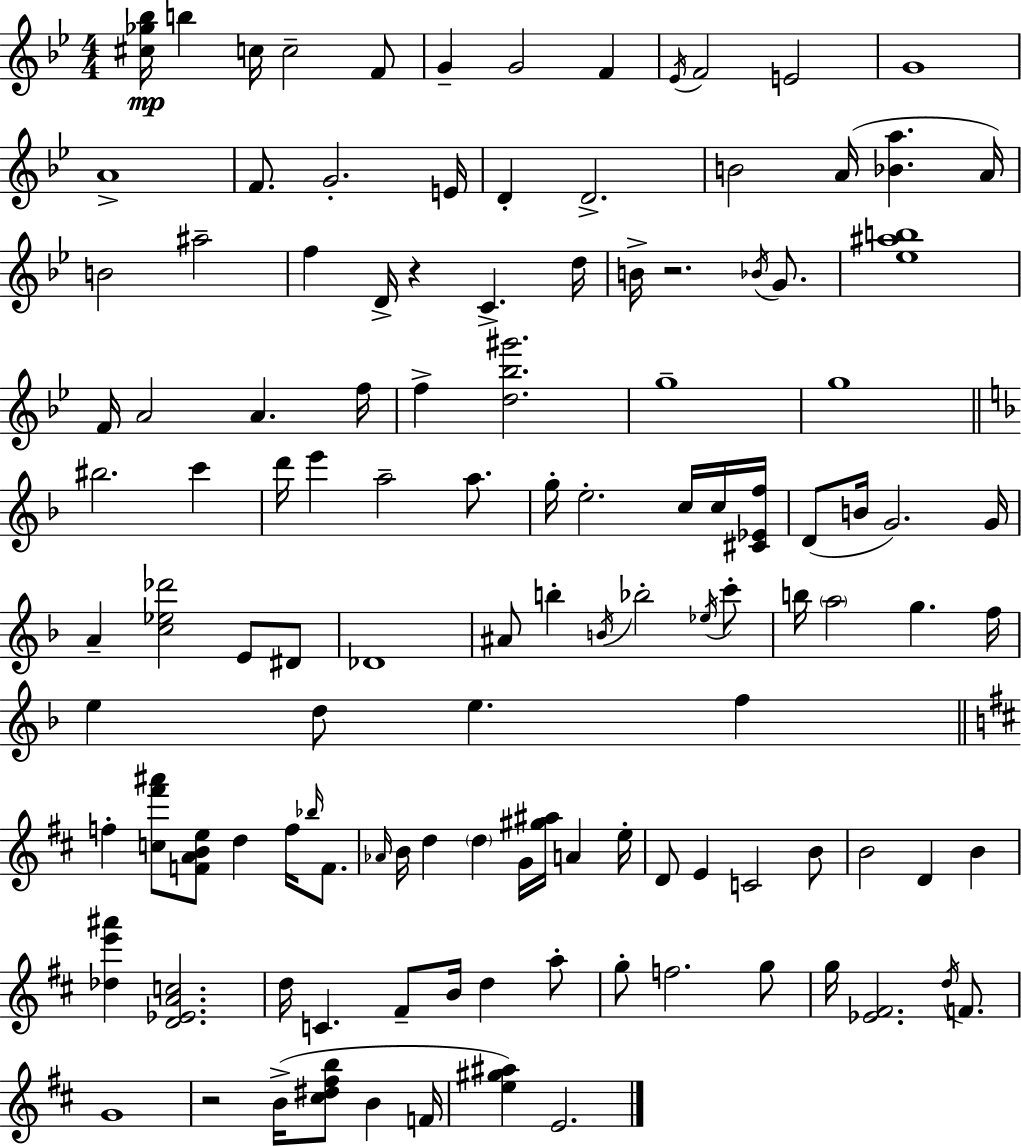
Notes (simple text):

[C#5,Gb5,Bb5]/s B5/q C5/s C5/h F4/e G4/q G4/h F4/q {Eb4/s} F4/h E4/h G4/w A4/w F4/e. G4/h. E4/s D4/q D4/h. B4/h A4/s [Bb4,A5]/q. A4/s B4/h A#5/h F5/q D4/s R/q C4/q. D5/s B4/s R/h. {Bb4/s} G4/e. [Eb5,A#5,B5]/w F4/s A4/h A4/q. F5/s F5/q [D5,Bb5,G#6]/h. G5/w G5/w B#5/h. C6/q D6/s E6/q A5/h A5/e. G5/s E5/h. C5/s C5/s [C#4,Eb4,F5]/s D4/e B4/s G4/h. G4/s A4/q [C5,Eb5,Db6]/h E4/e D#4/e Db4/w A#4/e B5/q {B4/s} Bb5/h {Eb5/s} C6/e B5/s A5/h G5/q. F5/s E5/q D5/e E5/q. F5/q F5/q [C5,F#6,A#6]/e [F4,A4,B4,E5]/e D5/q F5/s {Bb5/s} F4/e. {Ab4/s} B4/s D5/q D5/q G4/s [G#5,A#5]/s A4/q E5/s D4/e E4/q C4/h B4/e B4/h D4/q B4/q [Db5,E6,A#6]/q [D4,Eb4,A4,C5]/h. D5/s C4/q. F#4/e B4/s D5/q A5/e G5/e F5/h. G5/e G5/s [Eb4,F#4]/h. {D5/s} F4/e. G4/w R/h B4/s [C#5,D#5,F#5,B5]/e B4/q F4/s [E5,G#5,A#5]/q E4/h.